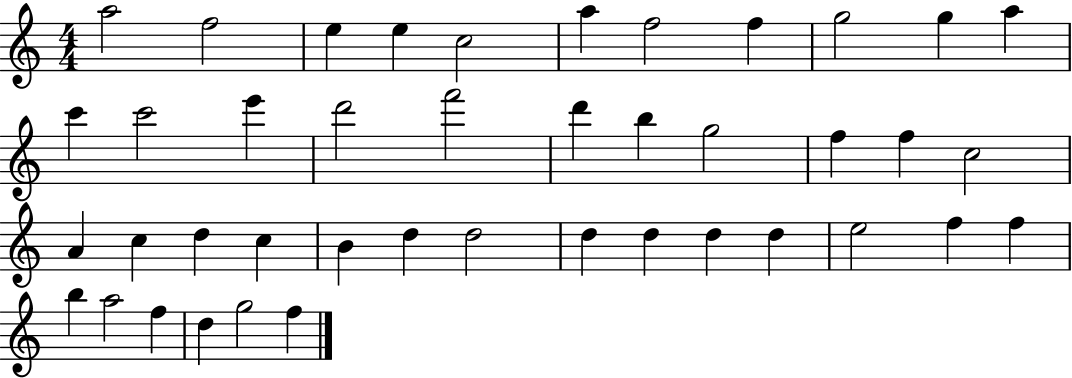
{
  \clef treble
  \numericTimeSignature
  \time 4/4
  \key c \major
  a''2 f''2 | e''4 e''4 c''2 | a''4 f''2 f''4 | g''2 g''4 a''4 | \break c'''4 c'''2 e'''4 | d'''2 f'''2 | d'''4 b''4 g''2 | f''4 f''4 c''2 | \break a'4 c''4 d''4 c''4 | b'4 d''4 d''2 | d''4 d''4 d''4 d''4 | e''2 f''4 f''4 | \break b''4 a''2 f''4 | d''4 g''2 f''4 | \bar "|."
}